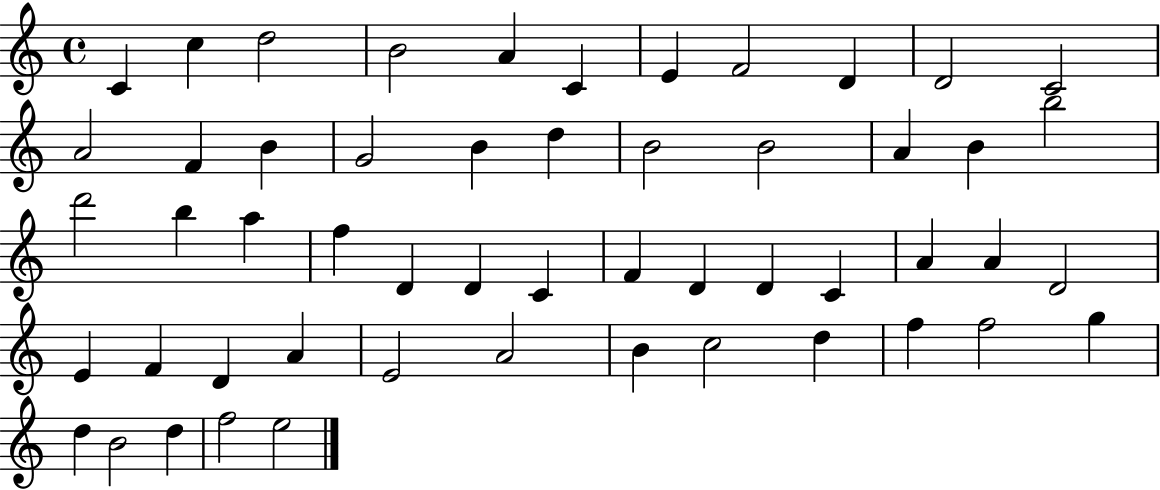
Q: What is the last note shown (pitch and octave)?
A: E5